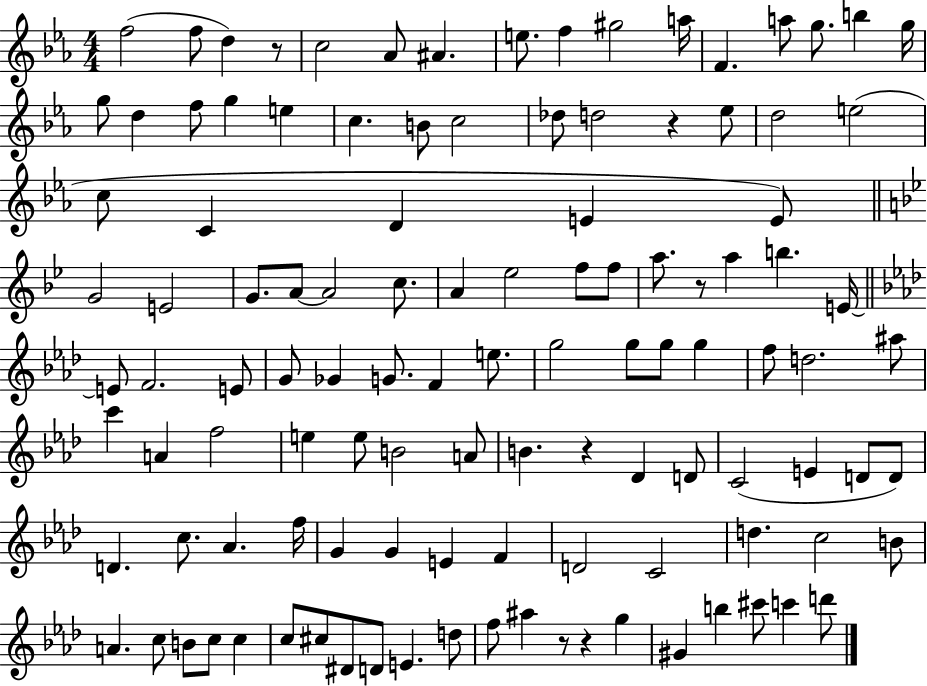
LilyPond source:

{
  \clef treble
  \numericTimeSignature
  \time 4/4
  \key ees \major
  f''2( f''8 d''4) r8 | c''2 aes'8 ais'4. | e''8. f''4 gis''2 a''16 | f'4. a''8 g''8. b''4 g''16 | \break g''8 d''4 f''8 g''4 e''4 | c''4. b'8 c''2 | des''8 d''2 r4 ees''8 | d''2 e''2( | \break c''8 c'4 d'4 e'4 e'8) | \bar "||" \break \key bes \major g'2 e'2 | g'8. a'8~ a'2 c''8. | a'4 ees''2 f''8 f''8 | a''8. r8 a''4 b''4. e'16~ | \break \bar "||" \break \key f \minor e'8 f'2. e'8 | g'8 ges'4 g'8. f'4 e''8. | g''2 g''8 g''8 g''4 | f''8 d''2. ais''8 | \break c'''4 a'4 f''2 | e''4 e''8 b'2 a'8 | b'4. r4 des'4 d'8 | c'2( e'4 d'8 d'8) | \break d'4. c''8. aes'4. f''16 | g'4 g'4 e'4 f'4 | d'2 c'2 | d''4. c''2 b'8 | \break a'4. c''8 b'8 c''8 c''4 | c''8 cis''8 dis'8 d'8 e'4. d''8 | f''8 ais''4 r8 r4 g''4 | gis'4 b''4 cis'''8 c'''4 d'''8 | \break \bar "|."
}